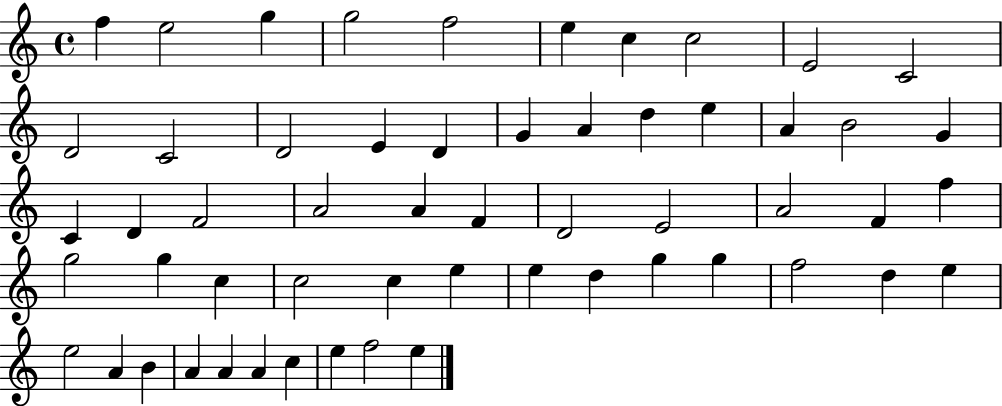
{
  \clef treble
  \time 4/4
  \defaultTimeSignature
  \key c \major
  f''4 e''2 g''4 | g''2 f''2 | e''4 c''4 c''2 | e'2 c'2 | \break d'2 c'2 | d'2 e'4 d'4 | g'4 a'4 d''4 e''4 | a'4 b'2 g'4 | \break c'4 d'4 f'2 | a'2 a'4 f'4 | d'2 e'2 | a'2 f'4 f''4 | \break g''2 g''4 c''4 | c''2 c''4 e''4 | e''4 d''4 g''4 g''4 | f''2 d''4 e''4 | \break e''2 a'4 b'4 | a'4 a'4 a'4 c''4 | e''4 f''2 e''4 | \bar "|."
}